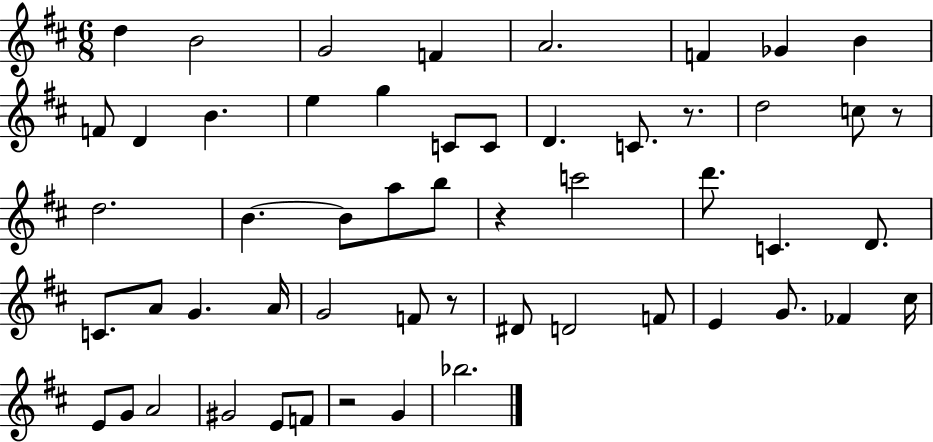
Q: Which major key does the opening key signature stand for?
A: D major